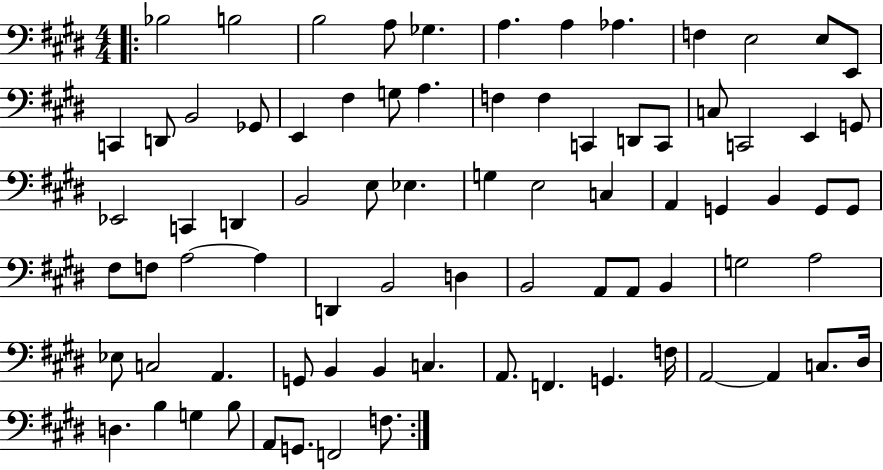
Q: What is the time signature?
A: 4/4